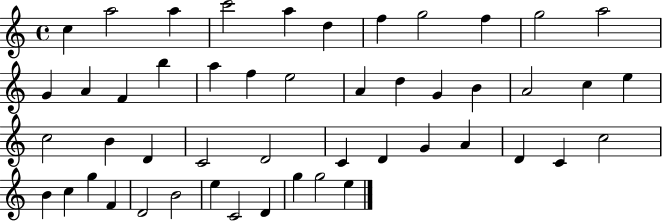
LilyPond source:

{
  \clef treble
  \time 4/4
  \defaultTimeSignature
  \key c \major
  c''4 a''2 a''4 | c'''2 a''4 d''4 | f''4 g''2 f''4 | g''2 a''2 | \break g'4 a'4 f'4 b''4 | a''4 f''4 e''2 | a'4 d''4 g'4 b'4 | a'2 c''4 e''4 | \break c''2 b'4 d'4 | c'2 d'2 | c'4 d'4 g'4 a'4 | d'4 c'4 c''2 | \break b'4 c''4 g''4 f'4 | d'2 b'2 | e''4 c'2 d'4 | g''4 g''2 e''4 | \break \bar "|."
}